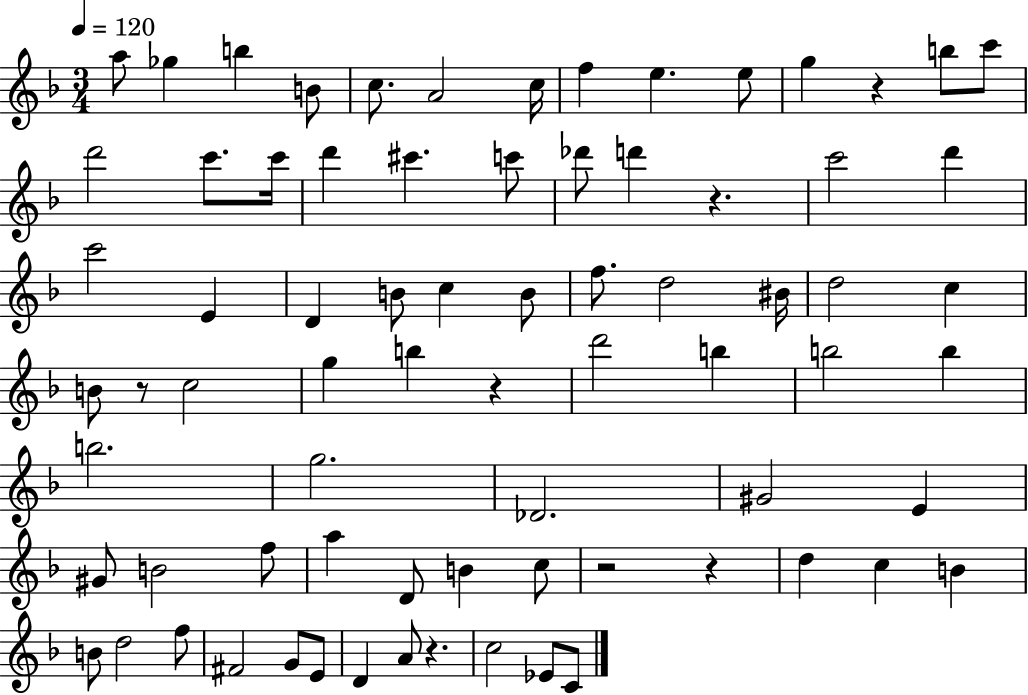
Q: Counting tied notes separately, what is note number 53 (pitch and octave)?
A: B4